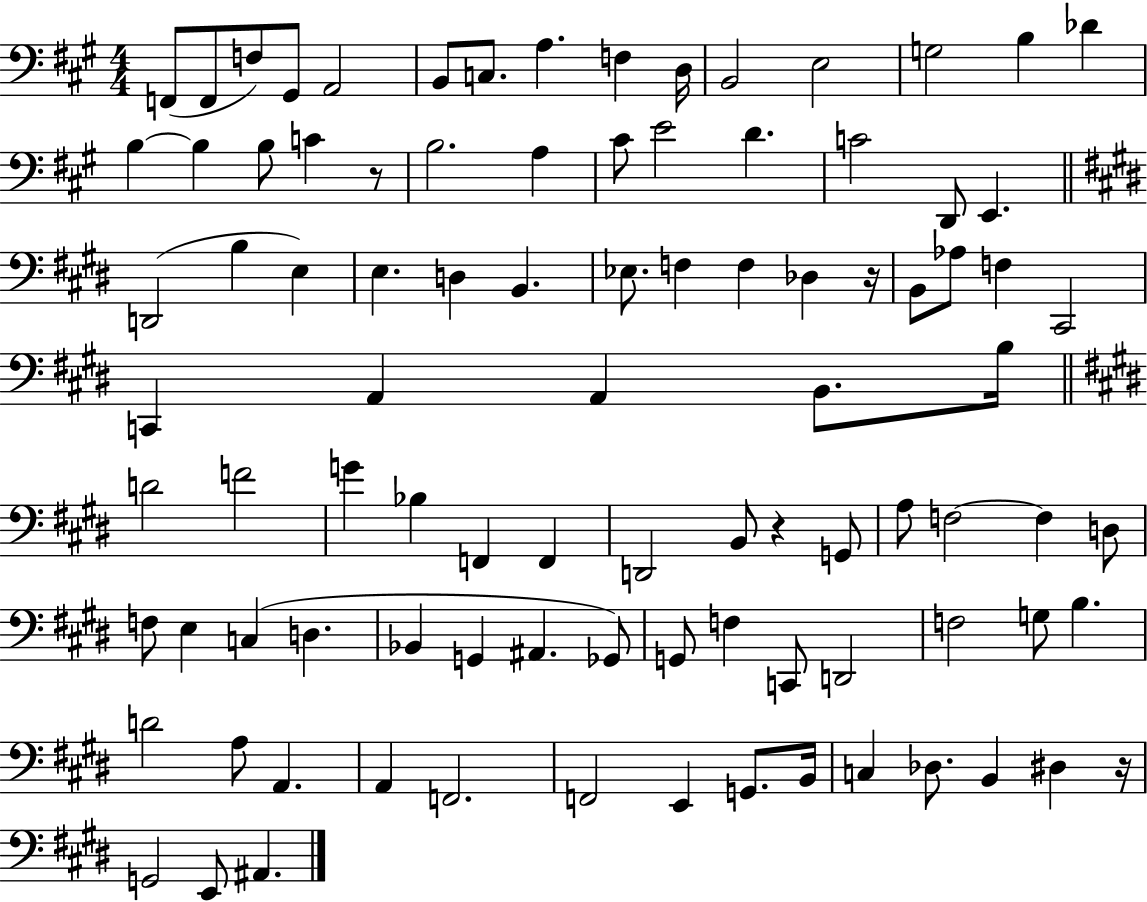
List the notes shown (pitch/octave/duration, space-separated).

F2/e F2/e F3/e G#2/e A2/h B2/e C3/e. A3/q. F3/q D3/s B2/h E3/h G3/h B3/q Db4/q B3/q B3/q B3/e C4/q R/e B3/h. A3/q C#4/e E4/h D4/q. C4/h D2/e E2/q. D2/h B3/q E3/q E3/q. D3/q B2/q. Eb3/e. F3/q F3/q Db3/q R/s B2/e Ab3/e F3/q C#2/h C2/q A2/q A2/q B2/e. B3/s D4/h F4/h G4/q Bb3/q F2/q F2/q D2/h B2/e R/q G2/e A3/e F3/h F3/q D3/e F3/e E3/q C3/q D3/q. Bb2/q G2/q A#2/q. Gb2/e G2/e F3/q C2/e D2/h F3/h G3/e B3/q. D4/h A3/e A2/q. A2/q F2/h. F2/h E2/q G2/e. B2/s C3/q Db3/e. B2/q D#3/q R/s G2/h E2/e A#2/q.